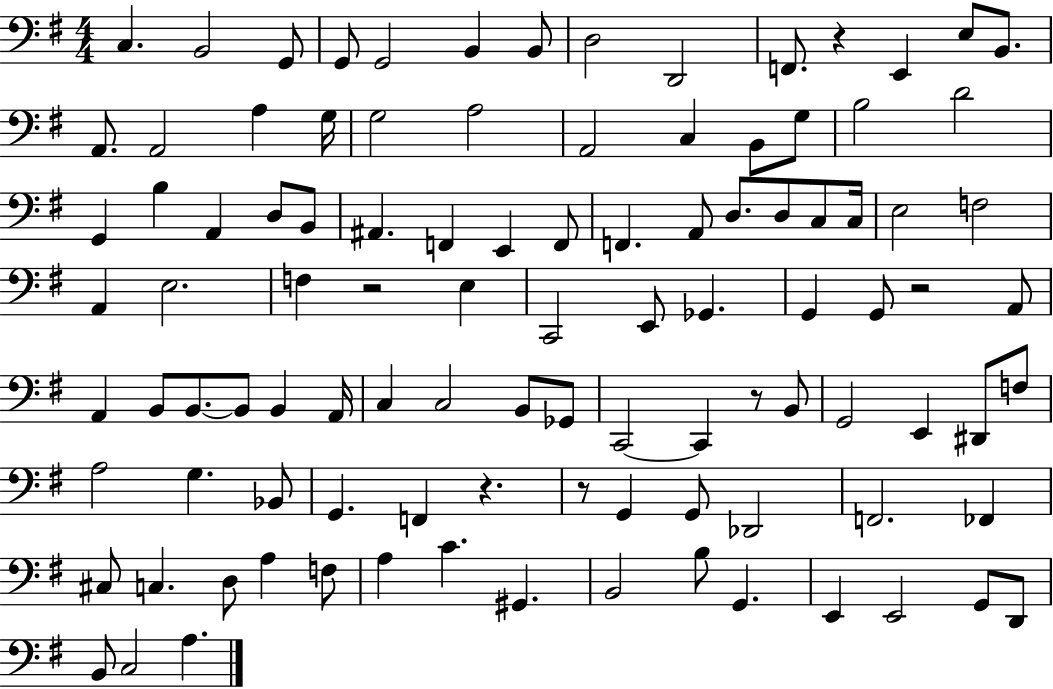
{
  \clef bass
  \numericTimeSignature
  \time 4/4
  \key g \major
  c4. b,2 g,8 | g,8 g,2 b,4 b,8 | d2 d,2 | f,8. r4 e,4 e8 b,8. | \break a,8. a,2 a4 g16 | g2 a2 | a,2 c4 b,8 g8 | b2 d'2 | \break g,4 b4 a,4 d8 b,8 | ais,4. f,4 e,4 f,8 | f,4. a,8 d8. d8 c8 c16 | e2 f2 | \break a,4 e2. | f4 r2 e4 | c,2 e,8 ges,4. | g,4 g,8 r2 a,8 | \break a,4 b,8 b,8.~ b,8 b,4 a,16 | c4 c2 b,8 ges,8 | c,2~ c,4 r8 b,8 | g,2 e,4 dis,8 f8 | \break a2 g4. bes,8 | g,4. f,4 r4. | r8 g,4 g,8 des,2 | f,2. fes,4 | \break cis8 c4. d8 a4 f8 | a4 c'4. gis,4. | b,2 b8 g,4. | e,4 e,2 g,8 d,8 | \break b,8 c2 a4. | \bar "|."
}